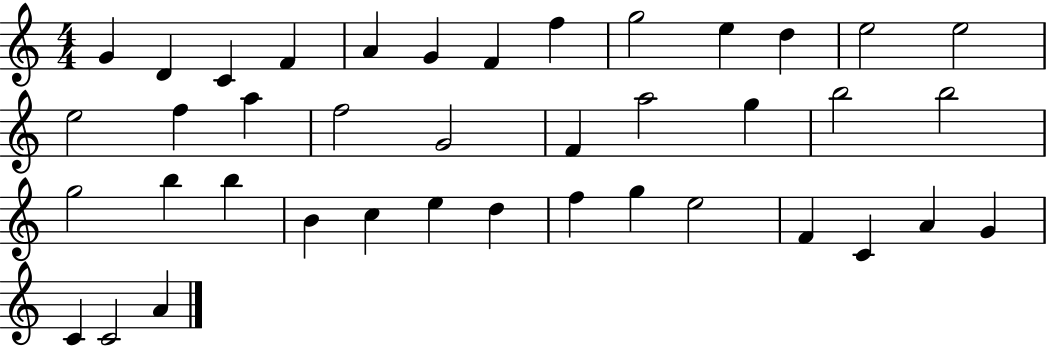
X:1
T:
M:4/4
L:1/8
K:C
G2 D2 C2 F2 | A2 G2 F2 f2 | g4 e2 d2 | e4 e4 |
e4 f2 a2 | f4 G4 | F2 a4 g2 | b4 b4 |
g4 b2 b2 | B2 c2 e2 d2 | f2 g2 e4 | F2 C2 A2 G2 |
C2 C4 A2 |]